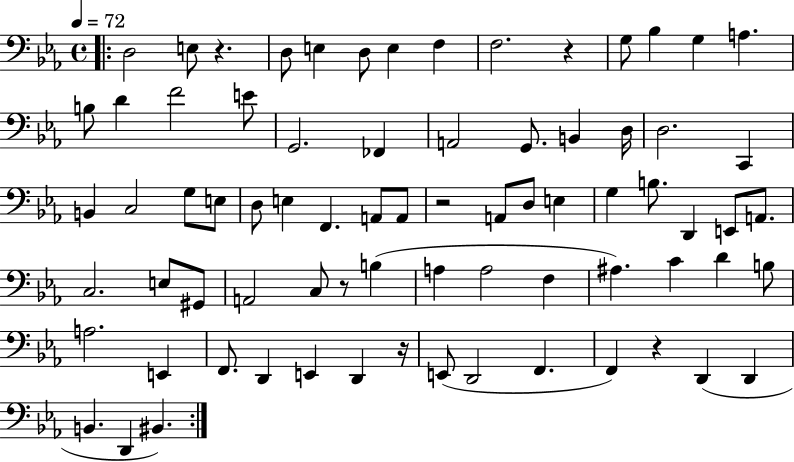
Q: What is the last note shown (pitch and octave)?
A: B#2